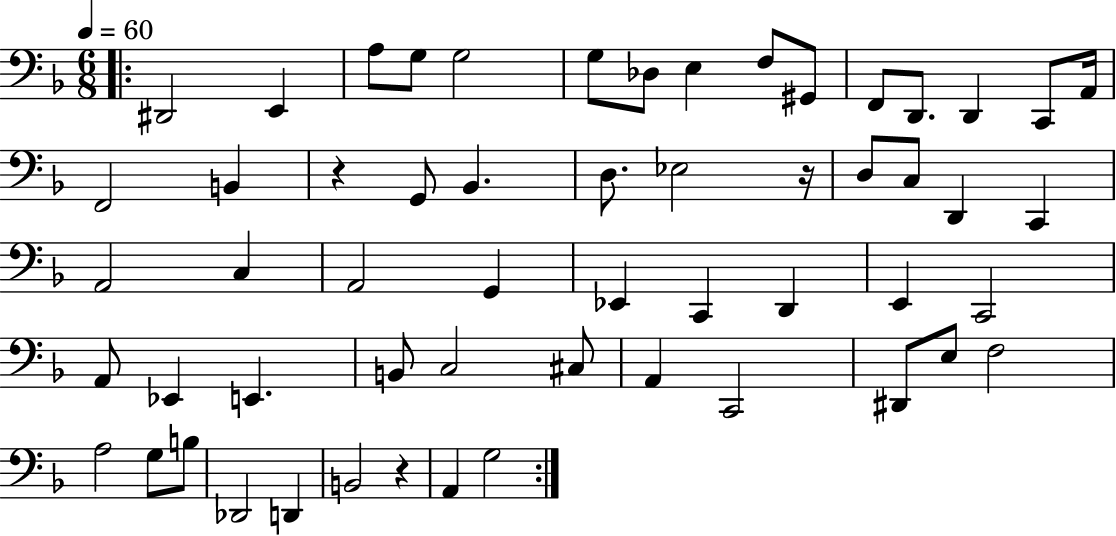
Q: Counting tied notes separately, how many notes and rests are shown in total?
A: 56